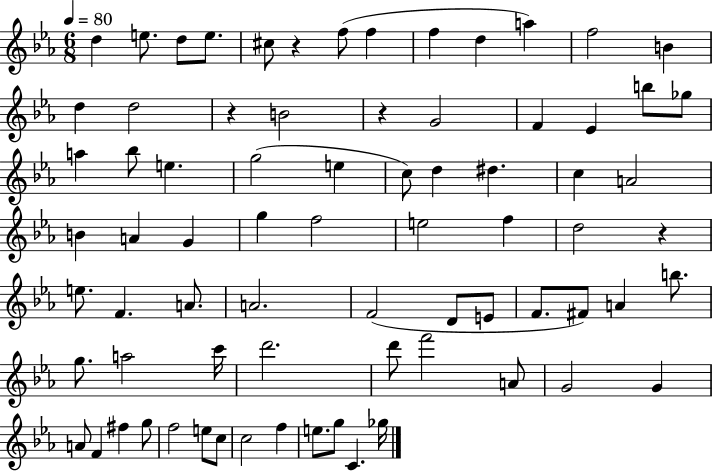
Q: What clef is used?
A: treble